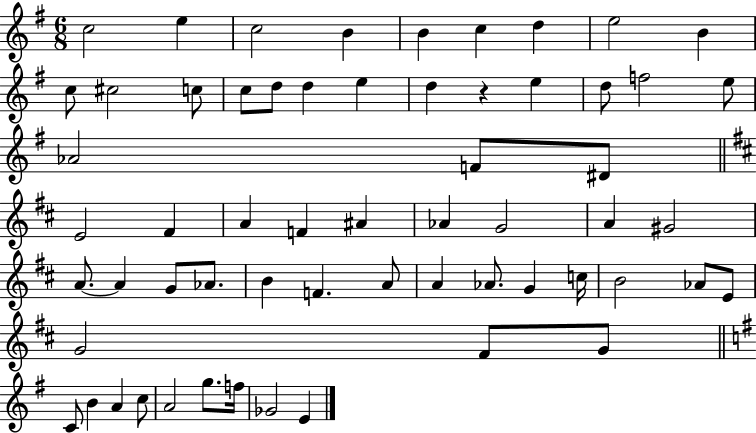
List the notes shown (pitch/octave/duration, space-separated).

C5/h E5/q C5/h B4/q B4/q C5/q D5/q E5/h B4/q C5/e C#5/h C5/e C5/e D5/e D5/q E5/q D5/q R/q E5/q D5/e F5/h E5/e Ab4/h F4/e D#4/e E4/h F#4/q A4/q F4/q A#4/q Ab4/q G4/h A4/q G#4/h A4/e. A4/q G4/e Ab4/e. B4/q F4/q. A4/e A4/q Ab4/e. G4/q C5/s B4/h Ab4/e E4/e G4/h F#4/e G4/e C4/e B4/q A4/q C5/e A4/h G5/e. F5/s Gb4/h E4/q